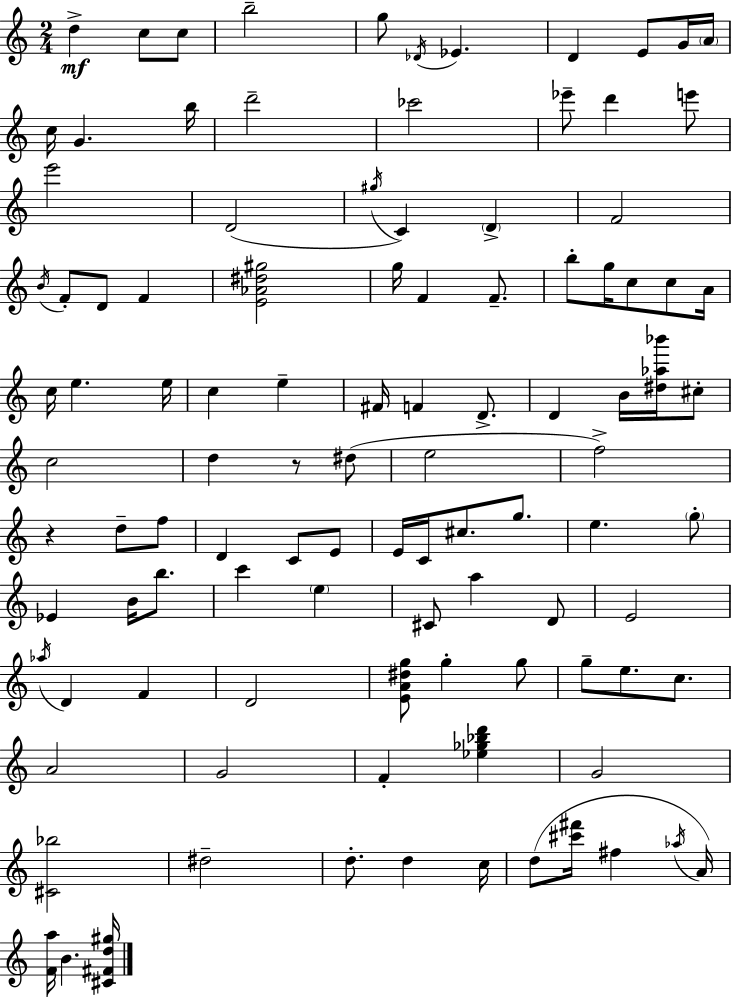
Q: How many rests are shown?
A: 2